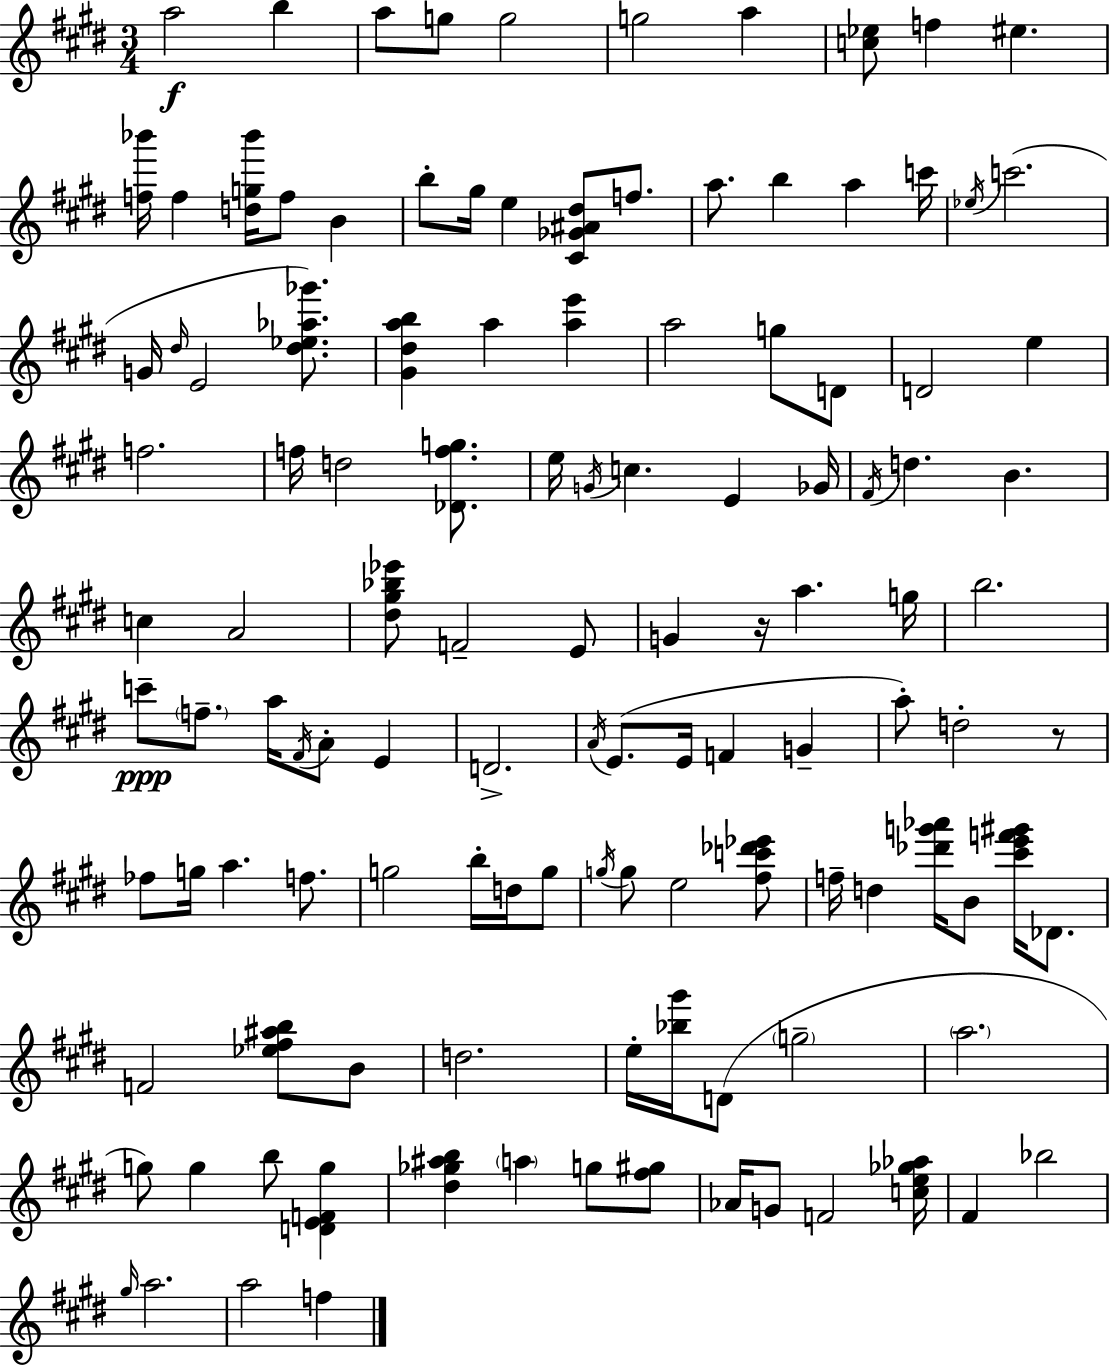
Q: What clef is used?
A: treble